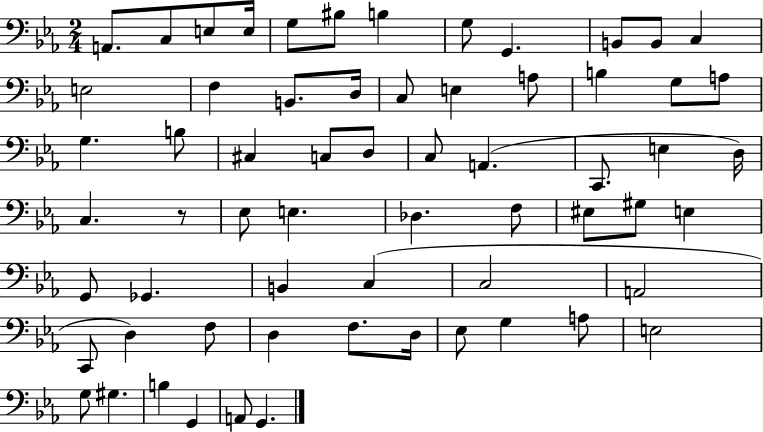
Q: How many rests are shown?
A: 1